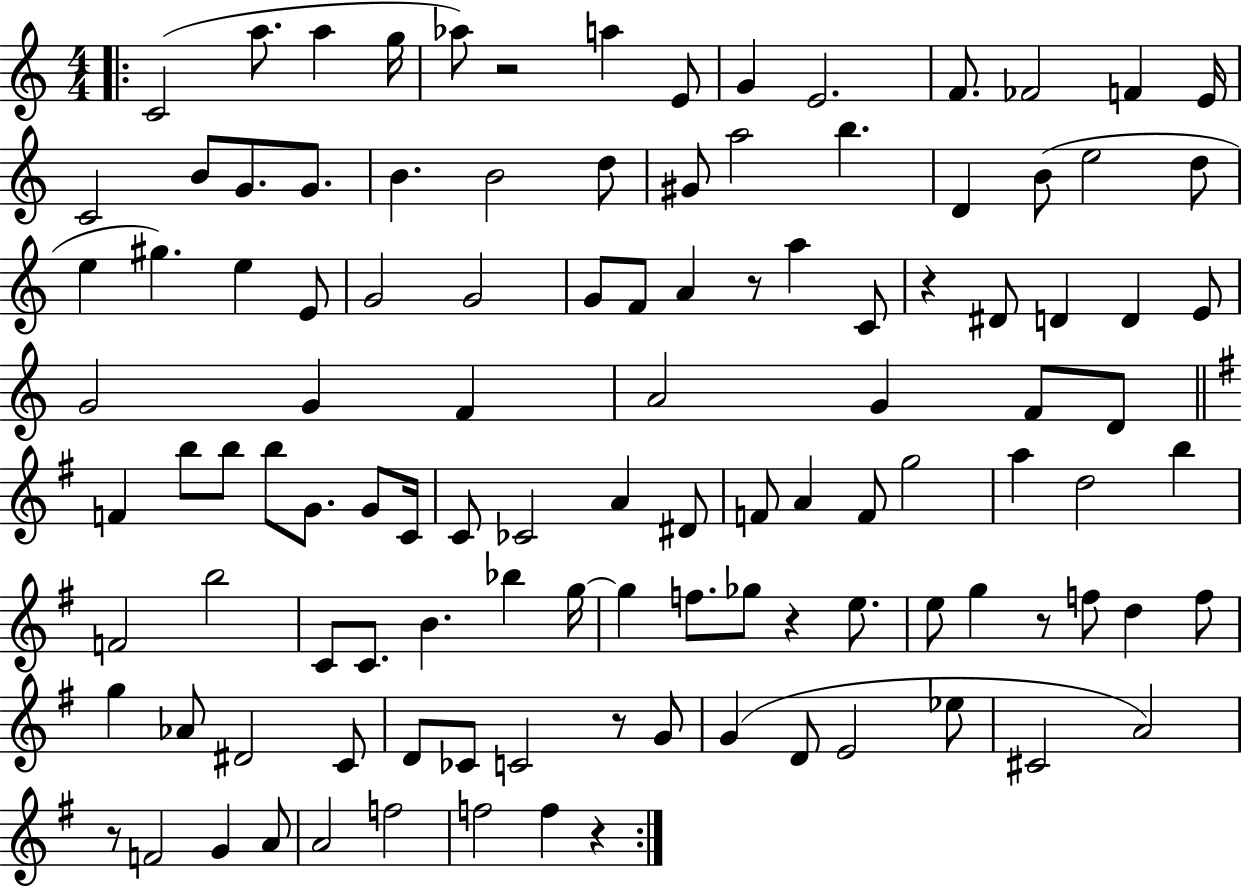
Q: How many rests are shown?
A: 8